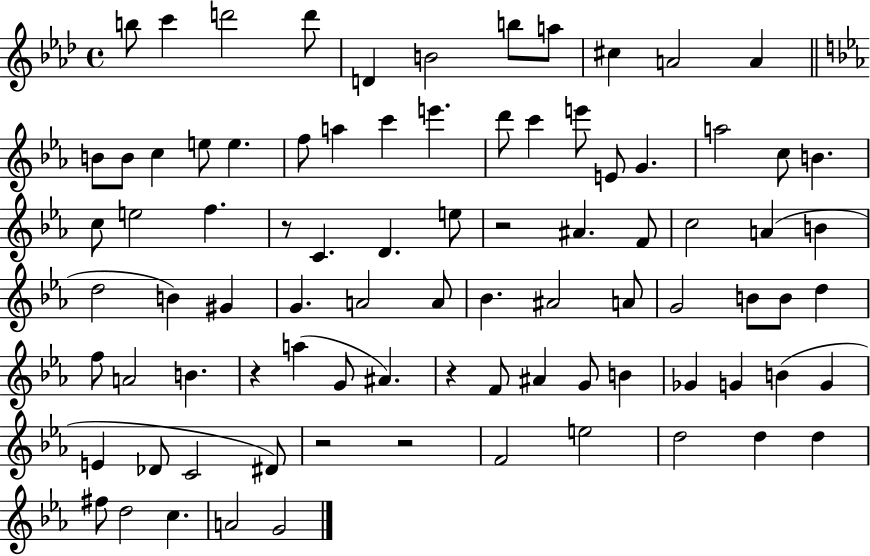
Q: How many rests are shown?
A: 6